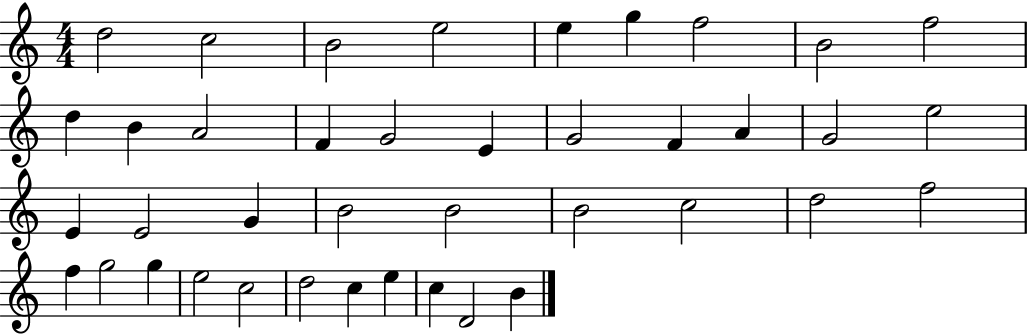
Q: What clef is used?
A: treble